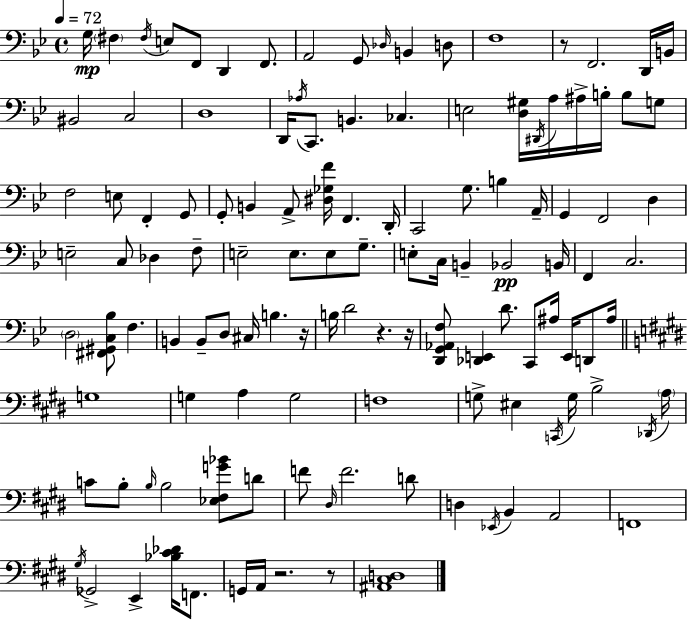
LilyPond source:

{
  \clef bass
  \time 4/4
  \defaultTimeSignature
  \key g \minor
  \tempo 4 = 72
  g16\mp \parenthesize fis4 \acciaccatura { fis16 } e8 f,8 d,4 f,8. | a,2 g,8 \grace { des16 } b,4 d8 | f1 | r8 f,2. d,16 b,16 | \break bis,2 c2 | d1 | d,16 \acciaccatura { aes16 } c,8. b,4. ces4. | e2 <d gis>16 \acciaccatura { dis,16 } a16 ais16-> b16-. b8 g8 | \break f2 e8 f,4-. g,8 | g,8-. b,4 a,8-> <dis ges f'>16 f,4. d,16-. | c,2 g8. b4 a,16-- | g,4 f,2 d4 | \break e2-- c8 des4 f8-- | e2-- e8. e8 g8.-- | e8-. c16 b,4-- bes,2\pp b,16 | f,4 c2. | \break \parenthesize d2 <fis, gis, c bes>8 f4. | b,4 b,8-- d8 cis16 b4. r16 | b16 d'2 r4. r16 | <d, g, aes, f>8 <des, e,>4 d'8. c,8 ais16 e,16 d,8 ais16 | \break \bar "||" \break \key e \major g1 | g4 a4 g2 | f1 | g8-> eis4 \acciaccatura { c,16 } g16 b2-> \acciaccatura { des,16 } \parenthesize a16 | \break c'8 b8-. \grace { b16 } b2 <ees fis g' bes'>8 d'8 | f'8 \grace { dis16 } f'2. d'8 | d4 \acciaccatura { ees,16 } b,4 a,2 | f,1 | \break \acciaccatura { gis16 } ges,2-> e,4-> <bes cis' des'>16 f,8. | g,16 a,16 r2. r8 | <ais, cis d>1 | \bar "|."
}